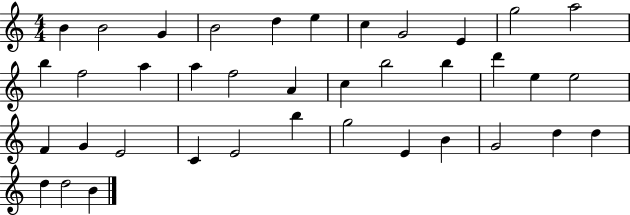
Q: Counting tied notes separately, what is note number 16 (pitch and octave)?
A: F5